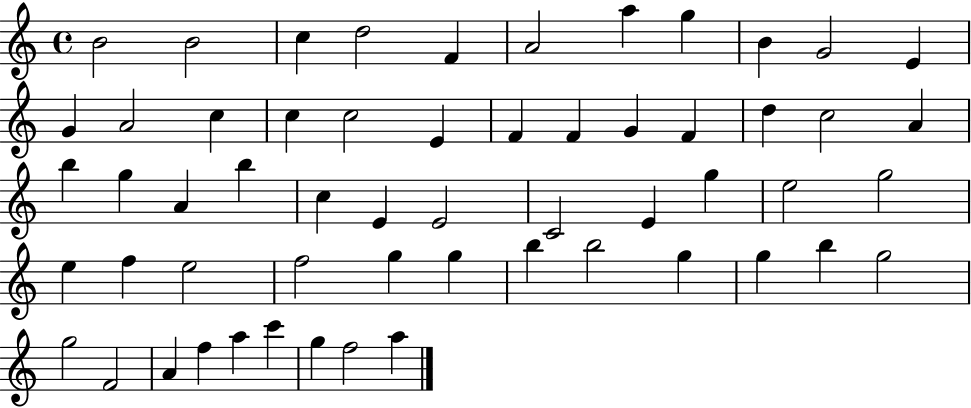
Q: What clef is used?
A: treble